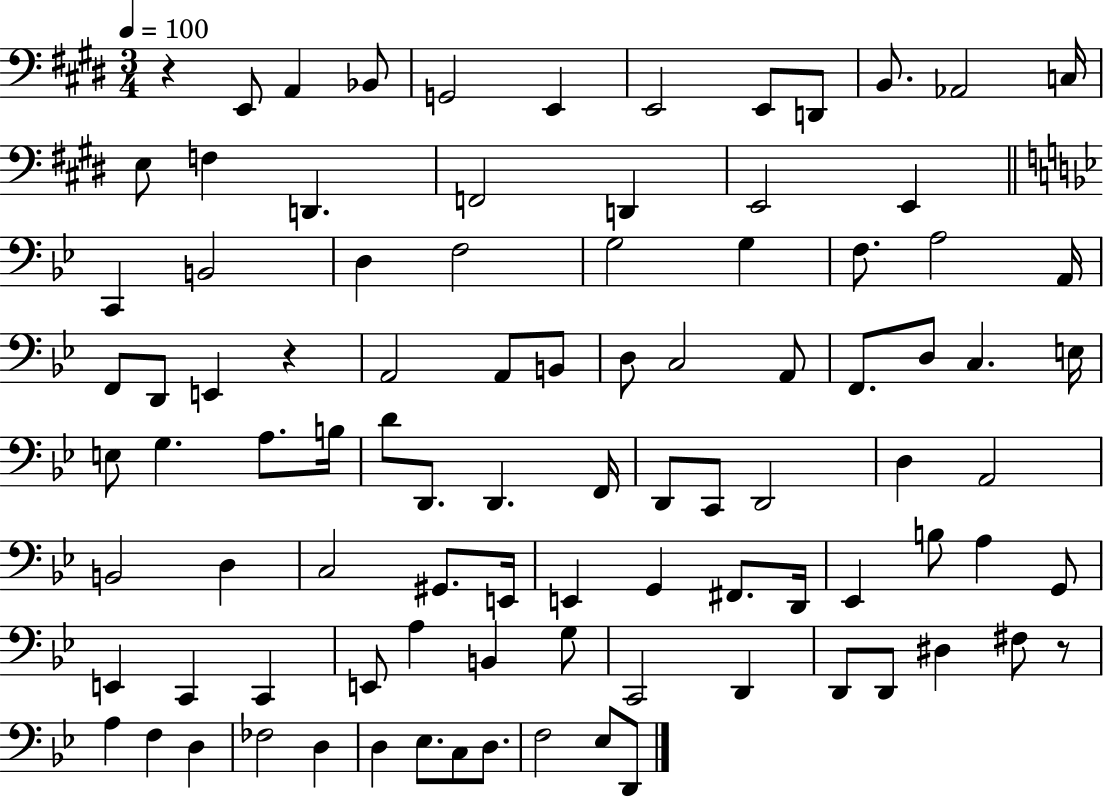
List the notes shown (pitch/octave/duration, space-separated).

R/q E2/e A2/q Bb2/e G2/h E2/q E2/h E2/e D2/e B2/e. Ab2/h C3/s E3/e F3/q D2/q. F2/h D2/q E2/h E2/q C2/q B2/h D3/q F3/h G3/h G3/q F3/e. A3/h A2/s F2/e D2/e E2/q R/q A2/h A2/e B2/e D3/e C3/h A2/e F2/e. D3/e C3/q. E3/s E3/e G3/q. A3/e. B3/s D4/e D2/e. D2/q. F2/s D2/e C2/e D2/h D3/q A2/h B2/h D3/q C3/h G#2/e. E2/s E2/q G2/q F#2/e. D2/s Eb2/q B3/e A3/q G2/e E2/q C2/q C2/q E2/e A3/q B2/q G3/e C2/h D2/q D2/e D2/e D#3/q F#3/e R/e A3/q F3/q D3/q Fb3/h D3/q D3/q Eb3/e. C3/e D3/e. F3/h Eb3/e D2/e